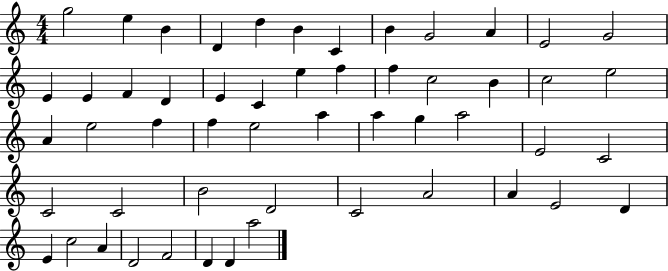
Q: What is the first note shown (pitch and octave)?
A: G5